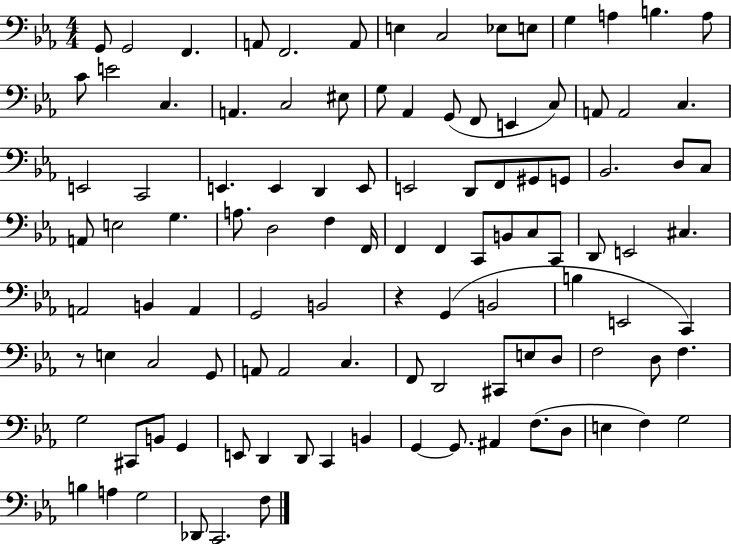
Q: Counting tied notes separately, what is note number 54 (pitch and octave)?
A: B2